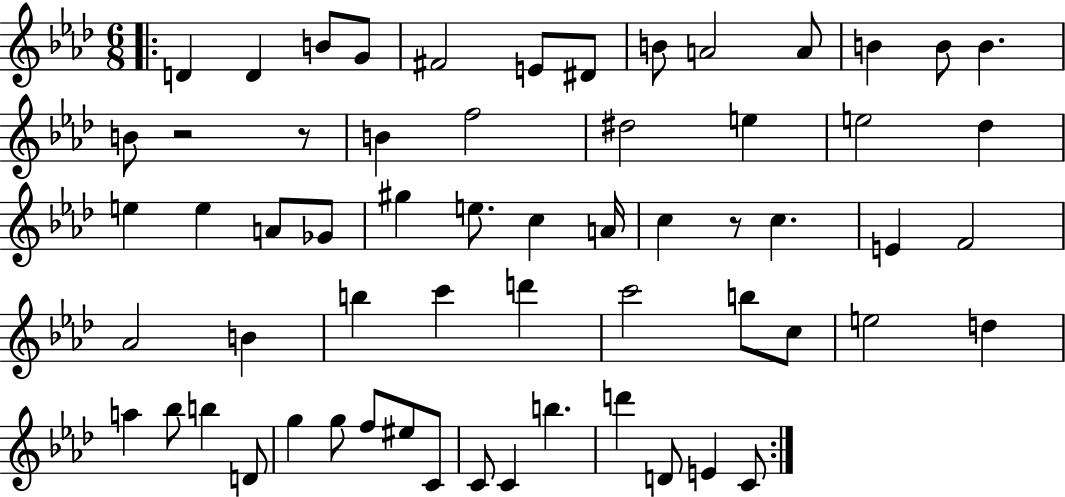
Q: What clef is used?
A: treble